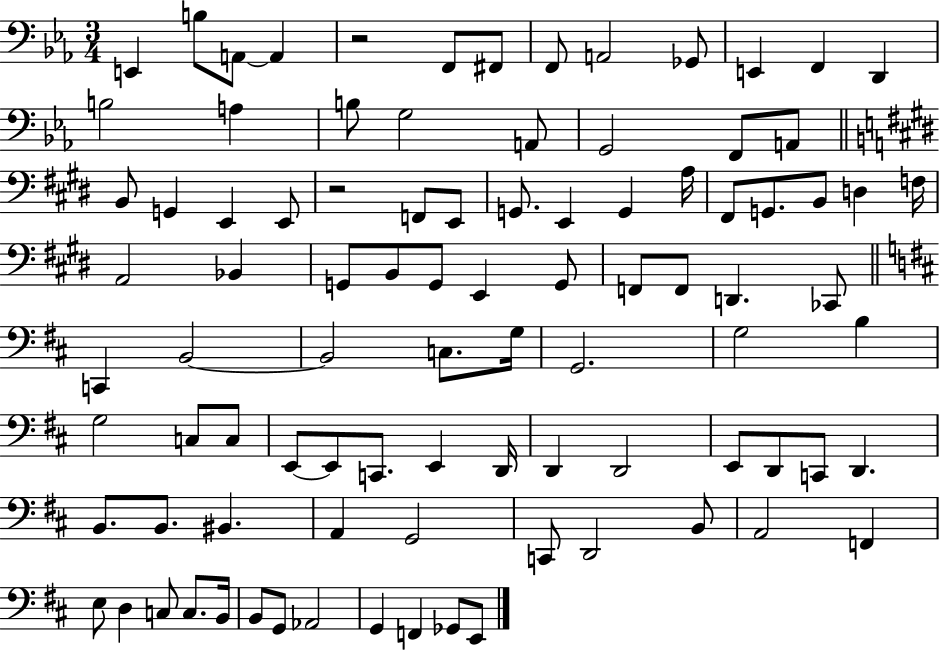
E2/q B3/e A2/e A2/q R/h F2/e F#2/e F2/e A2/h Gb2/e E2/q F2/q D2/q B3/h A3/q B3/e G3/h A2/e G2/h F2/e A2/e B2/e G2/q E2/q E2/e R/h F2/e E2/e G2/e. E2/q G2/q A3/s F#2/e G2/e. B2/e D3/q F3/s A2/h Bb2/q G2/e B2/e G2/e E2/q G2/e F2/e F2/e D2/q. Cb2/e C2/q B2/h B2/h C3/e. G3/s G2/h. G3/h B3/q G3/h C3/e C3/e E2/e E2/e C2/e. E2/q D2/s D2/q D2/h E2/e D2/e C2/e D2/q. B2/e. B2/e. B#2/q. A2/q G2/h C2/e D2/h B2/e A2/h F2/q E3/e D3/q C3/e C3/e. B2/s B2/e G2/e Ab2/h G2/q F2/q Gb2/e E2/e